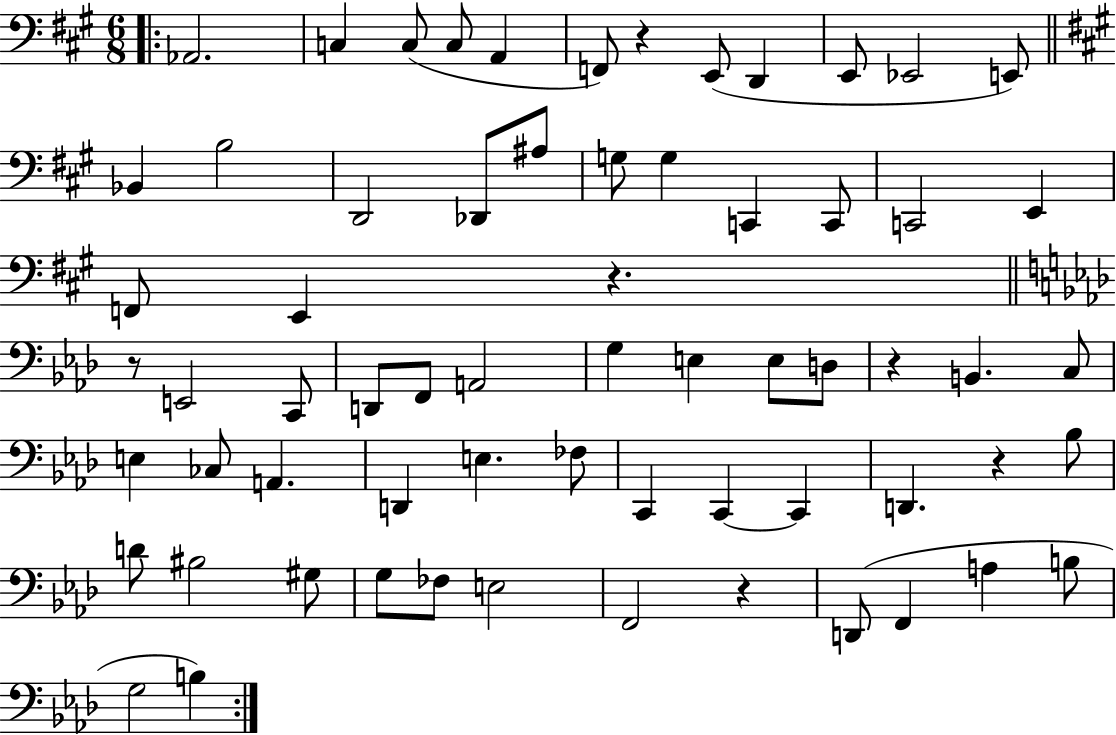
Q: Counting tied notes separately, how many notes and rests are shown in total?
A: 65